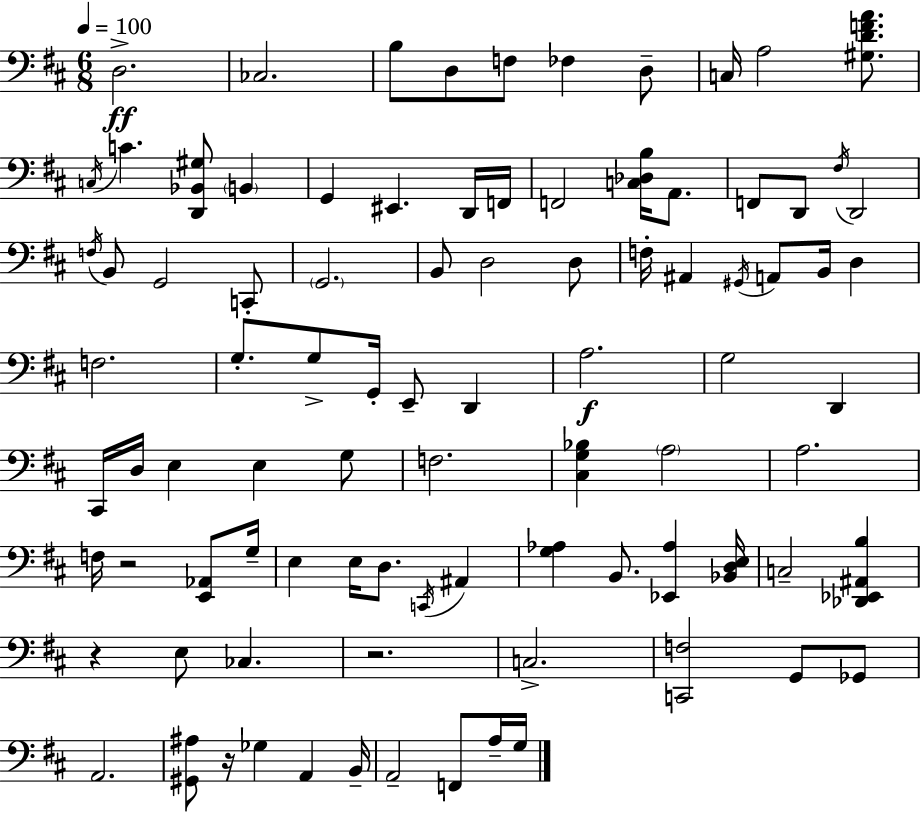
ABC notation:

X:1
T:
M:6/8
L:1/8
Q:1/4=100
K:D clef=bass
!ff!!accent!D,6 | _C,6 | B, D, =F, _F,2 !tenuto!D, | =C,/2 A,4 [^G,D=FA]3/2 |
{/=C,/2} =C3 [D,,_B,,^G,] =B,,2 | G,,2 ^E,,3 D,,/2 =F,,/2 | =F,,4 [=C,_D,B,]/2 A,,3/2 | =F,, D,, {/^F,/2} D,,4 |
{/=F,/2} B,, G,,4 .=C,, | G,,6 | B,, D,4 D, | .=F,/2 ^A,,2 {/^G,,/2} =A,, B,,/2 D,2 |
=F,6 | .G,3/2 !accent!G, .G,,/2 !tenuto!E,, D,,2 | !f!A,6 | G,4 D,,2 |
C,,/2 D,/2 E,2 E,2 G, | =F,6 | [C,G,_B,]2 A,4 | A,6 |
=F,/2 z4 [E,,_A,,] !tenuto!G,/2 | E,2 E,/2 D,3/2 {/=C,,/2} ^A,,2 | [G,_A,]2 B,,3/2 [_E,,_A,]2 [_B,,D,=E,]/2 | !tenuto!=C,4 [_D,,_E,,^A,,B,]2 |
z2 E, _C,3 | z6 | !accent!=C,6 | [=C,,=F,]4 G,, _G,, |
A,,6 | [^G,,^A,] z/2 _G,2 =A,,2 !tenuto!B,,/2 | !tenuto!A,,4 =F,, !tenuto!A,/2 G,/2 |]